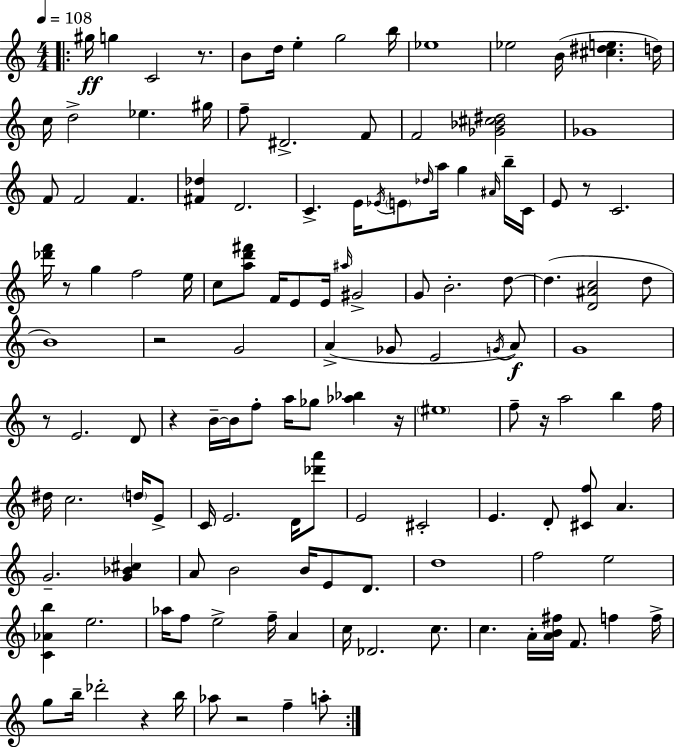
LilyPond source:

{
  \clef treble
  \numericTimeSignature
  \time 4/4
  \key a \minor
  \tempo 4 = 108
  \repeat volta 2 { \bar ".|:" gis''16\ff g''4 c'2 r8. | b'8 d''16 e''4-. g''2 b''16 | ees''1 | ees''2 b'16( <cis'' dis'' e''>4. d''16) | \break c''16 d''2-> ees''4. gis''16 | f''8-- dis'2.-> f'8 | f'2 <ges' bes' cis'' dis''>2 | ges'1 | \break f'8 f'2 f'4. | <fis' des''>4 d'2. | c'4.-> e'16 \acciaccatura { ees'16 } \parenthesize e'8 \grace { des''16 } a''16 g''4 \grace { ais'16 } b''16-- c'16 | e'8 r8 c'2. | \break <des''' f'''>16 r8 g''4 f''2 e''16 | c''8 <a'' d''' fis'''>8 f'16 e'8 e'16 \grace { ais''16 } gis'2-> | g'8 b'2.-. d''8~ | d''4.( <d' ais' c''>2 d''8 | \break b'1) | r2 g'2 | a'4->( ges'8 e'2 \acciaccatura { g'16 }) a'8\f | g'1 | \break r8 e'2. d'8 | r4 b'16--~ b'16 f''8-. a''16 ges''8 <aes'' bes''>4 r16 | \parenthesize eis''1 | f''8-- r16 a''2 b''4 f''16 | \break dis''16 c''2. \parenthesize d''16 e'8-> | c'16 e'2. d'16 <des''' a'''>8 | e'2 cis'2-. | e'4. d'8-. <cis' f''>8 a'4. | \break g'2.-- <g' bes' cis''>4 | a'8 b'2 b'16 e'8 d'8. | d''1 | f''2 e''2 | \break <c' aes' b''>4 e''2. | aes''16 f''8 e''2-> f''16-- a'4 | c''16 des'2. c''8. | c''4. a'16-. <a' b' fis''>16 f'8. f''4 f''16-> | \break g''8 b''16-- des'''2-. r4 b''16 | aes''8 r2 f''4-- a''8-. | }
}